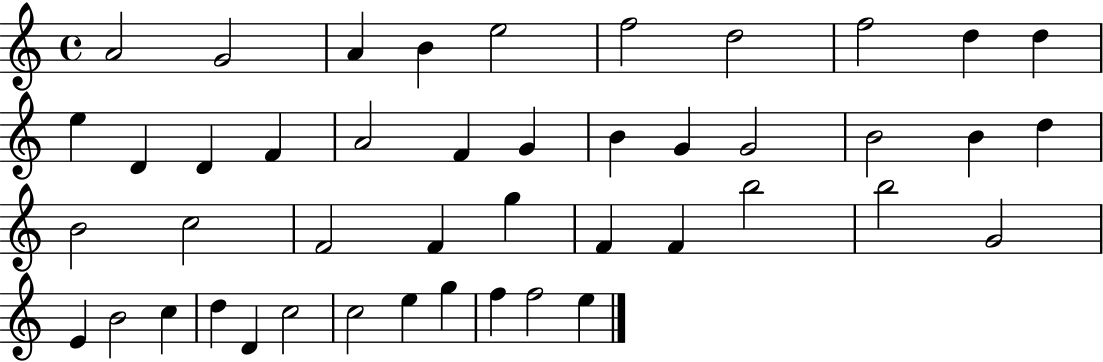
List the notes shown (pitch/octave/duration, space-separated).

A4/h G4/h A4/q B4/q E5/h F5/h D5/h F5/h D5/q D5/q E5/q D4/q D4/q F4/q A4/h F4/q G4/q B4/q G4/q G4/h B4/h B4/q D5/q B4/h C5/h F4/h F4/q G5/q F4/q F4/q B5/h B5/h G4/h E4/q B4/h C5/q D5/q D4/q C5/h C5/h E5/q G5/q F5/q F5/h E5/q